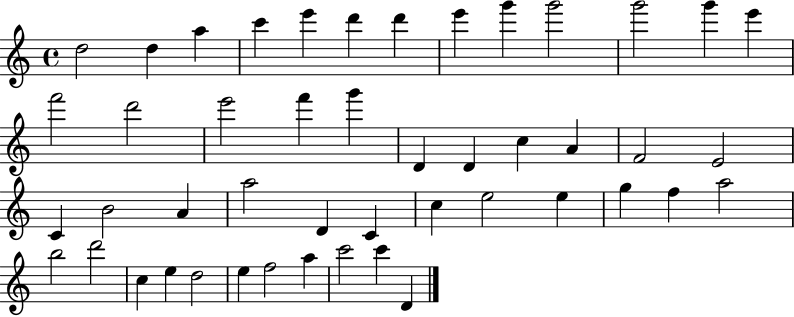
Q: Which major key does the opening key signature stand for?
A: C major